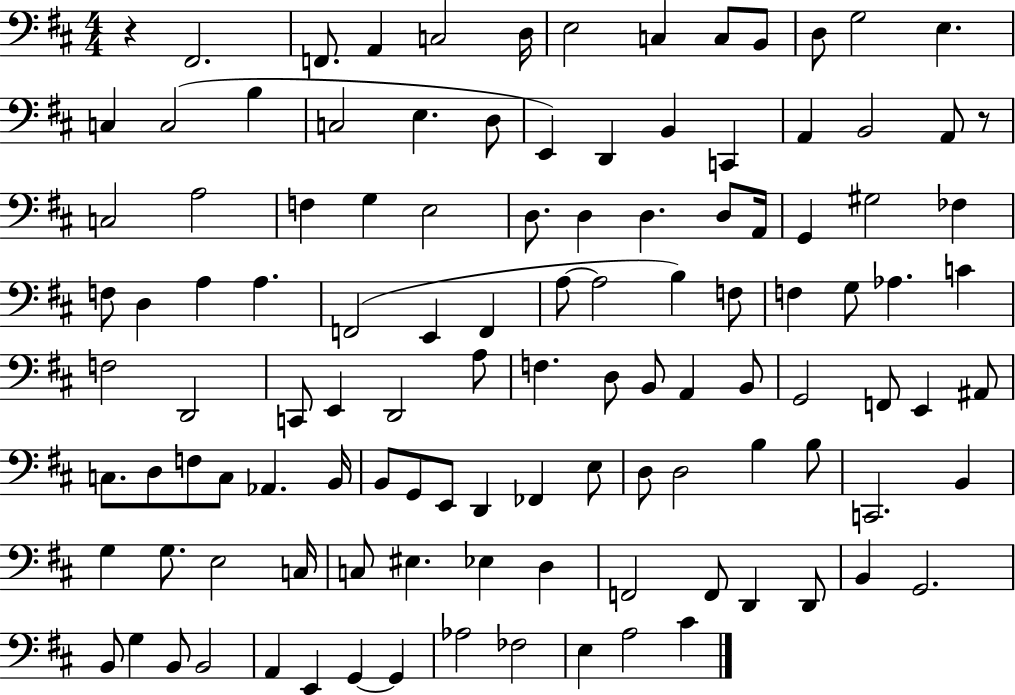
R/q F#2/h. F2/e. A2/q C3/h D3/s E3/h C3/q C3/e B2/e D3/e G3/h E3/q. C3/q C3/h B3/q C3/h E3/q. D3/e E2/q D2/q B2/q C2/q A2/q B2/h A2/e R/e C3/h A3/h F3/q G3/q E3/h D3/e. D3/q D3/q. D3/e A2/s G2/q G#3/h Fb3/q F3/e D3/q A3/q A3/q. F2/h E2/q F2/q A3/e A3/h B3/q F3/e F3/q G3/e Ab3/q. C4/q F3/h D2/h C2/e E2/q D2/h A3/e F3/q. D3/e B2/e A2/q B2/e G2/h F2/e E2/q A#2/e C3/e. D3/e F3/e C3/e Ab2/q. B2/s B2/e G2/e E2/e D2/q Fb2/q E3/e D3/e D3/h B3/q B3/e C2/h. B2/q G3/q G3/e. E3/h C3/s C3/e E#3/q. Eb3/q D3/q F2/h F2/e D2/q D2/e B2/q G2/h. B2/e G3/q B2/e B2/h A2/q E2/q G2/q G2/q Ab3/h Fb3/h E3/q A3/h C#4/q